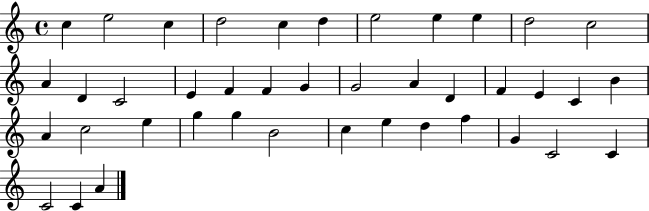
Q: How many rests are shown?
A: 0